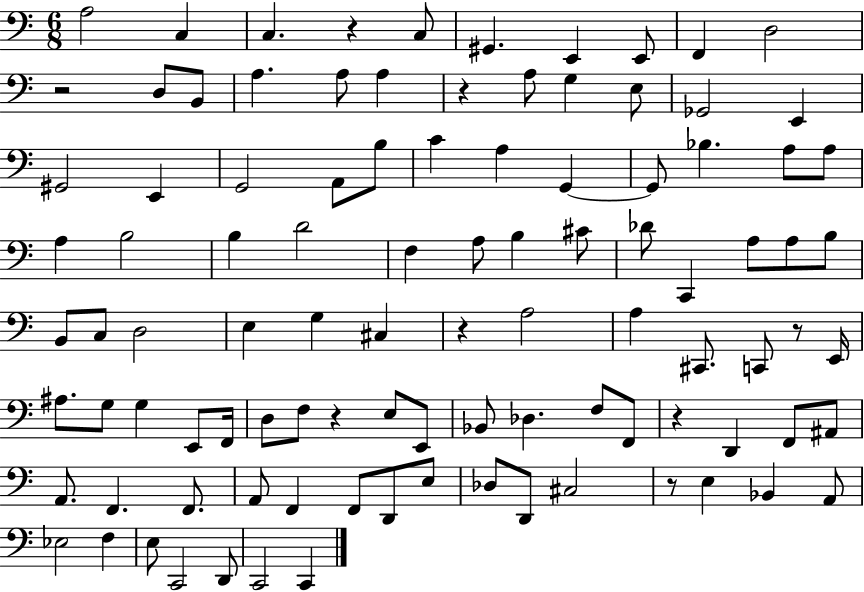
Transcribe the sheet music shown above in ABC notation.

X:1
T:
M:6/8
L:1/8
K:C clef=bass
A,4 C,2 | C,3 z2 C, | ^G,,3 E,,2 E,, | F,,2 D,4 |
z4 D, B,, | A,3 A, A,2 | z2 A, G,2 E, | _G,,4 E,,2 |
^G,,4 E,,2 | G,,4 A,, B, | C2 A,2 G,,2- | G,, _B,3 A, A, |
A,2 B,4 | B,2 D4 | F,2 A, B,2 ^C | _D C,,2 A, A, B, |
B,, C, D,4 | E,2 G,2 ^C,2 | z2 A,4 | A,2 ^C,,3/2 =C,, z E,,/2 |
^A,3/2 G, G,2 E,, F,,/2 | D, F, z2 E, E,, | _B,, _D,3 F, F,, | z2 D,,2 F,, ^A,, |
A,,3/2 F,,3 F,,3/2 | A,, F,,2 F,, D,, E, | _D, =D,, ^C,4 | z E,2 _B,,2 A,, |
_E,4 F,2 | E, C,,4 D,, | C,,4 C,,2 |]